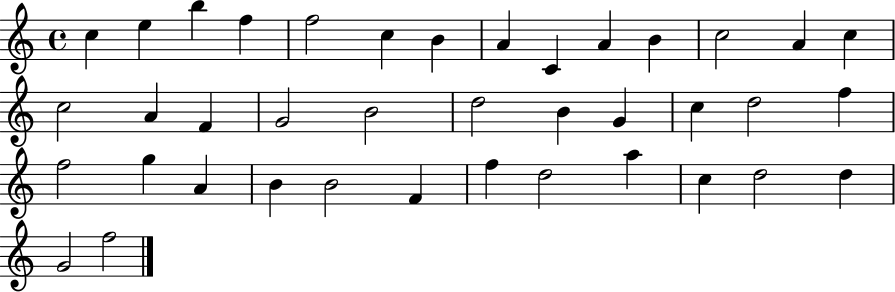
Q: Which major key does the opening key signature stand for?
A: C major